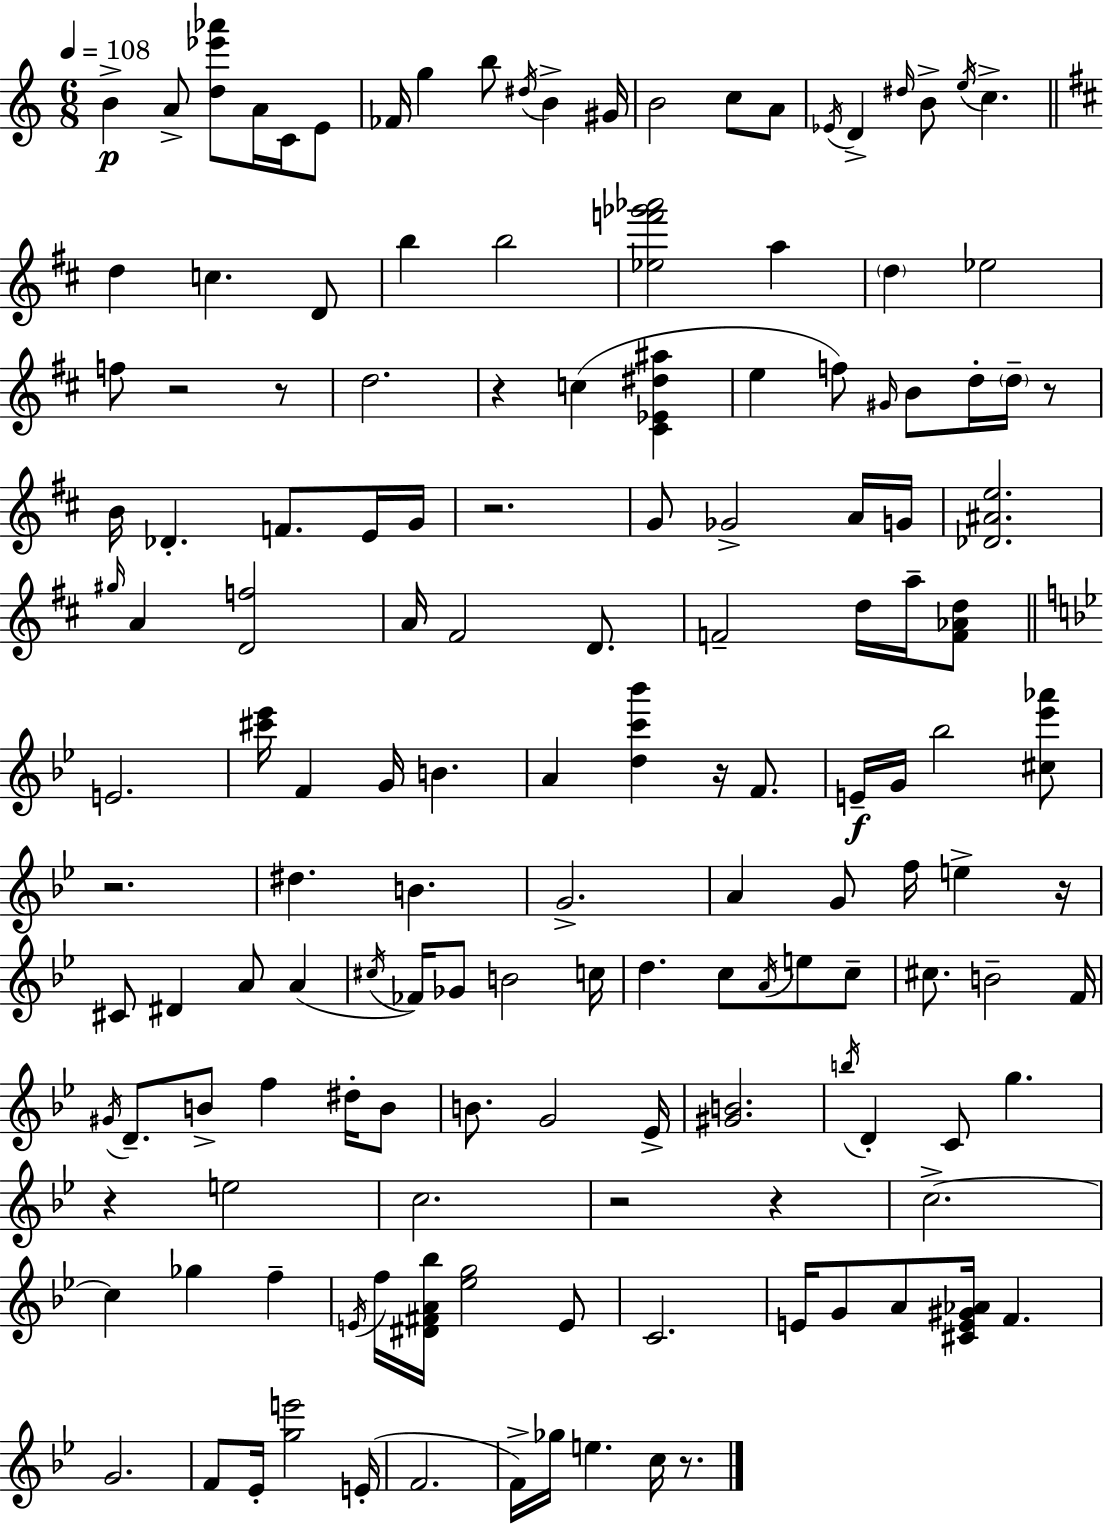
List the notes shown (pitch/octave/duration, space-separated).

B4/q A4/e [D5,Eb6,Ab6]/e A4/s C4/s E4/e Fb4/s G5/q B5/e {D#5/s} B4/q G#4/s B4/h C5/e A4/e {Eb4/s} D4/q {D#5/s} B4/e {E5/s} C5/q. D5/q C5/q. D4/e B5/q B5/h [Eb5,F6,Gb6,Ab6]/h A5/q D5/q Eb5/h F5/e R/h R/e D5/h. R/q C5/q [C#4,Eb4,D#5,A#5]/q E5/q F5/e {G#4/s} B4/e D5/s D5/s R/e B4/s Db4/q. F4/e. E4/s G4/s R/h. G4/e Gb4/h A4/s G4/s [Db4,A#4,E5]/h. {G#5/s} A4/q [D4,F5]/h A4/s F#4/h D4/e. F4/h D5/s A5/s [F4,Ab4,D5]/e E4/h. [C#6,Eb6]/s F4/q G4/s B4/q. A4/q [D5,C6,Bb6]/q R/s F4/e. E4/s G4/s Bb5/h [C#5,Eb6,Ab6]/e R/h. D#5/q. B4/q. G4/h. A4/q G4/e F5/s E5/q R/s C#4/e D#4/q A4/e A4/q {C#5/s} Fb4/s Gb4/e B4/h C5/s D5/q. C5/e {A4/s} E5/e C5/e C#5/e. B4/h F4/s {G#4/s} D4/e. B4/e F5/q D#5/s B4/e B4/e. G4/h Eb4/s [G#4,B4]/h. {B5/s} D4/q C4/e G5/q. R/q E5/h C5/h. R/h R/q C5/h. C5/q Gb5/q F5/q {E4/s} F5/s [D#4,F#4,A4,Bb5]/s [Eb5,G5]/h E4/e C4/h. E4/s G4/e A4/e [C#4,E4,G#4,Ab4]/s F4/q. G4/h. F4/e Eb4/s [G5,E6]/h E4/s F4/h. F4/s Gb5/s E5/q. C5/s R/e.